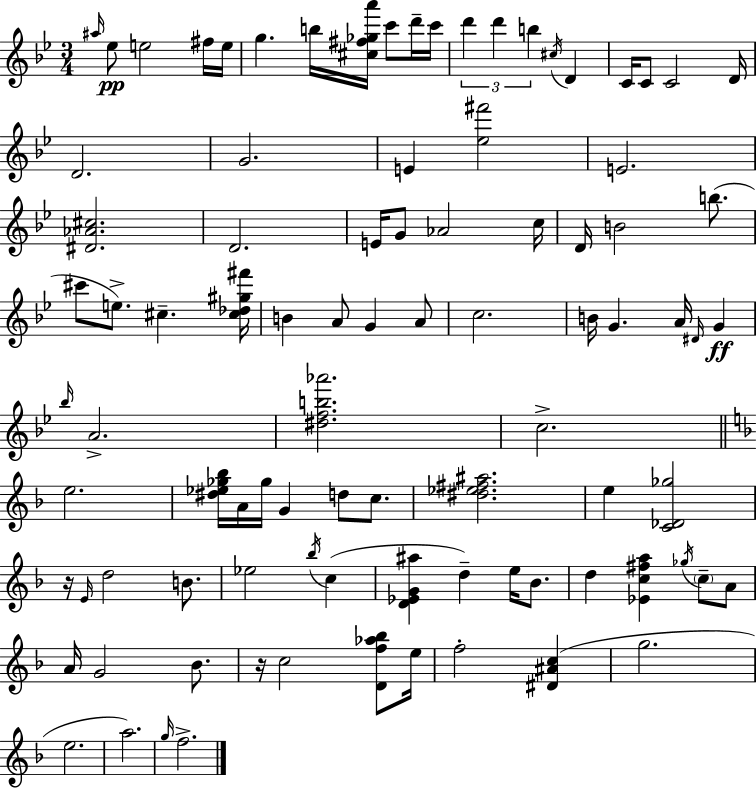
X:1
T:
M:3/4
L:1/8
K:Bb
{^a/2} !pp!e =e4 ^f/2 =e/2 | g3 =b/2 [^c^f_ga']/2 =c' !tenuto!d'/2 =c'/2 | (3d'2 d'2 =b2 {/^c/2} D2 | C/2 C C4 D/2 |
D6 | G6 | =E2 [_e^f']4 | =E6 |
[^D_A^c]6 | D6 | =E/2 G _A4 c/2 | D/2 =B4 (=b3/2 |
^c' !accent!=e3/2) !tenuto!^c3 [^c_d^g^f']/2 | =B2 A G2 A | c6 | =B/2 G3 A/2 {^D/2} !ff!G2 |
{b/2} !accent!A6 | [^df=b_a']6 | !accent!c6 ||
K:F
e6 | [^d_e_gb]/2 A/2 _g/2 =G2 =d c3/2 | [^d_e^f^a]6 | e2 [C_D_g]4 |
z/2 {E/2} d4 =B3/2 | _e4 {/b/2} (c2 | [D_EG^a]2 !tenuto!d2) =e/2 B3/2 | d2 [_Ec^fa]2 {/_g/2} !tenuto!c A |
A/2 G4 B3/2 | z/2 c4 [Df_ab] e/2 | .f4 ([^D^Ac]2 | g6 |
e6 | a6) | {g/2} !accent!f6 |]